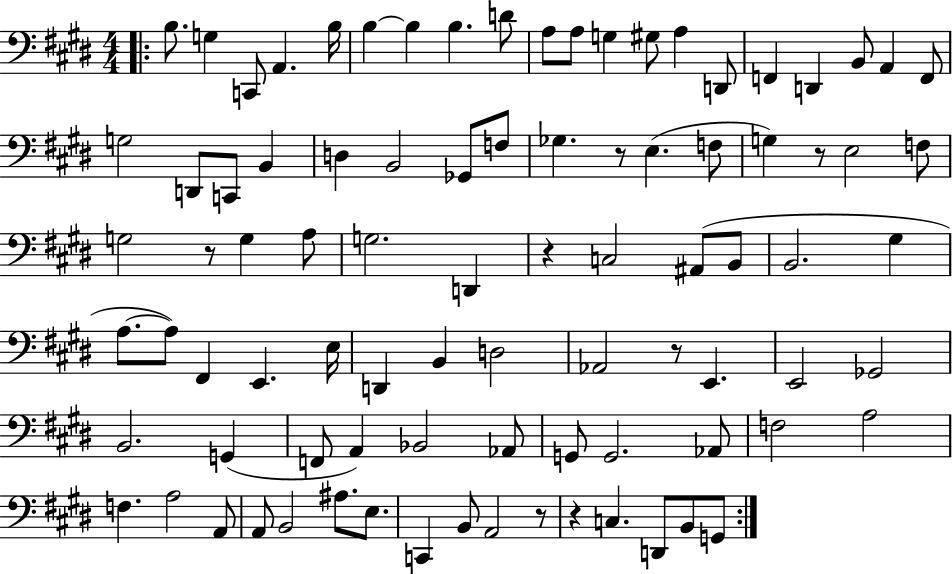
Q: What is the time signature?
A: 4/4